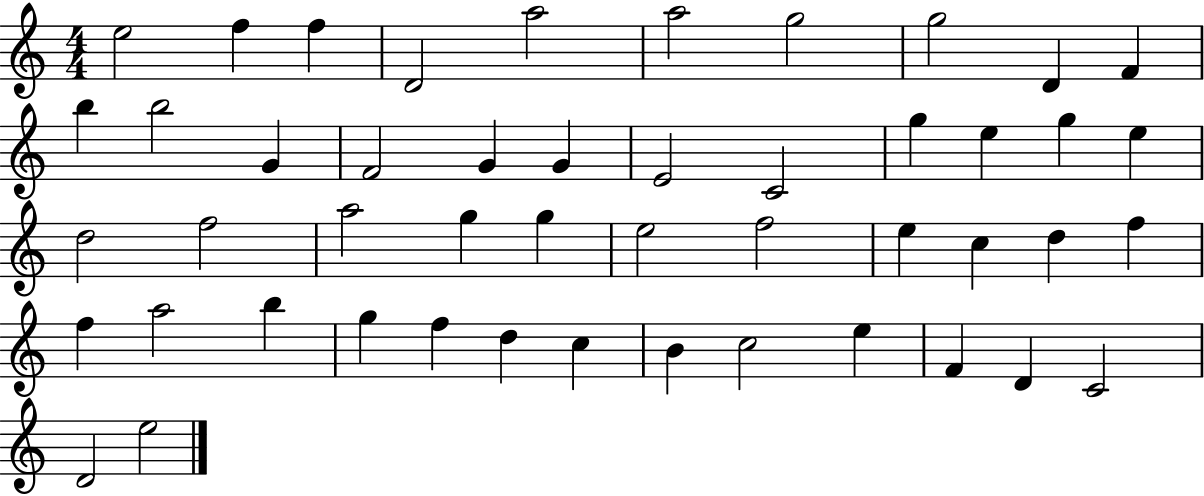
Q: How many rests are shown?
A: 0